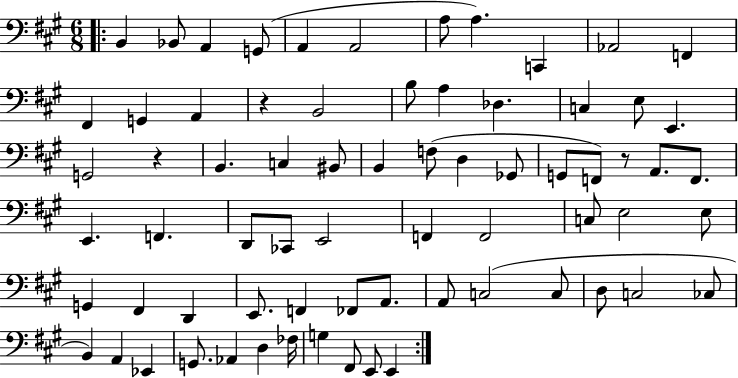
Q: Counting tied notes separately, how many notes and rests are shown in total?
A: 70